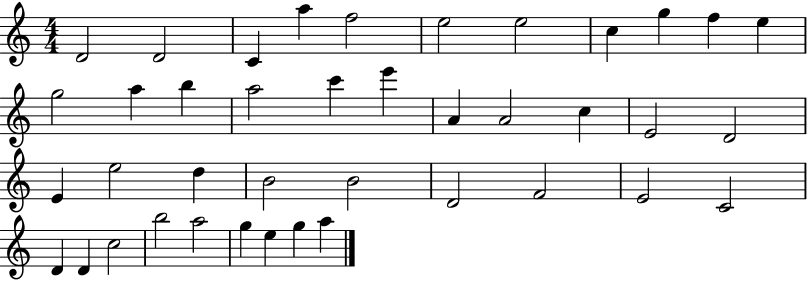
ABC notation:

X:1
T:
M:4/4
L:1/8
K:C
D4 D4 | C2 a2 f4 | e4 e4 | c2 g2 f2 e2 |
g4 a2 b2 | a4 c'2 e'2 | A2 A4 c2 | E4 D4 |
E2 e4 d2 | B4 B4 | D4 F4 | E4 C4 |
D2 D2 c4 | b4 a4 | g2 e2 g2 a2 |]